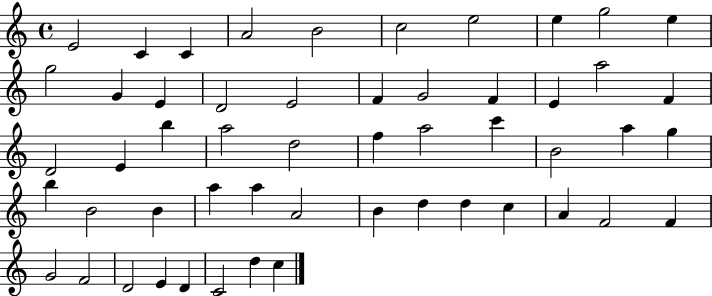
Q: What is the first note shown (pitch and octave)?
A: E4